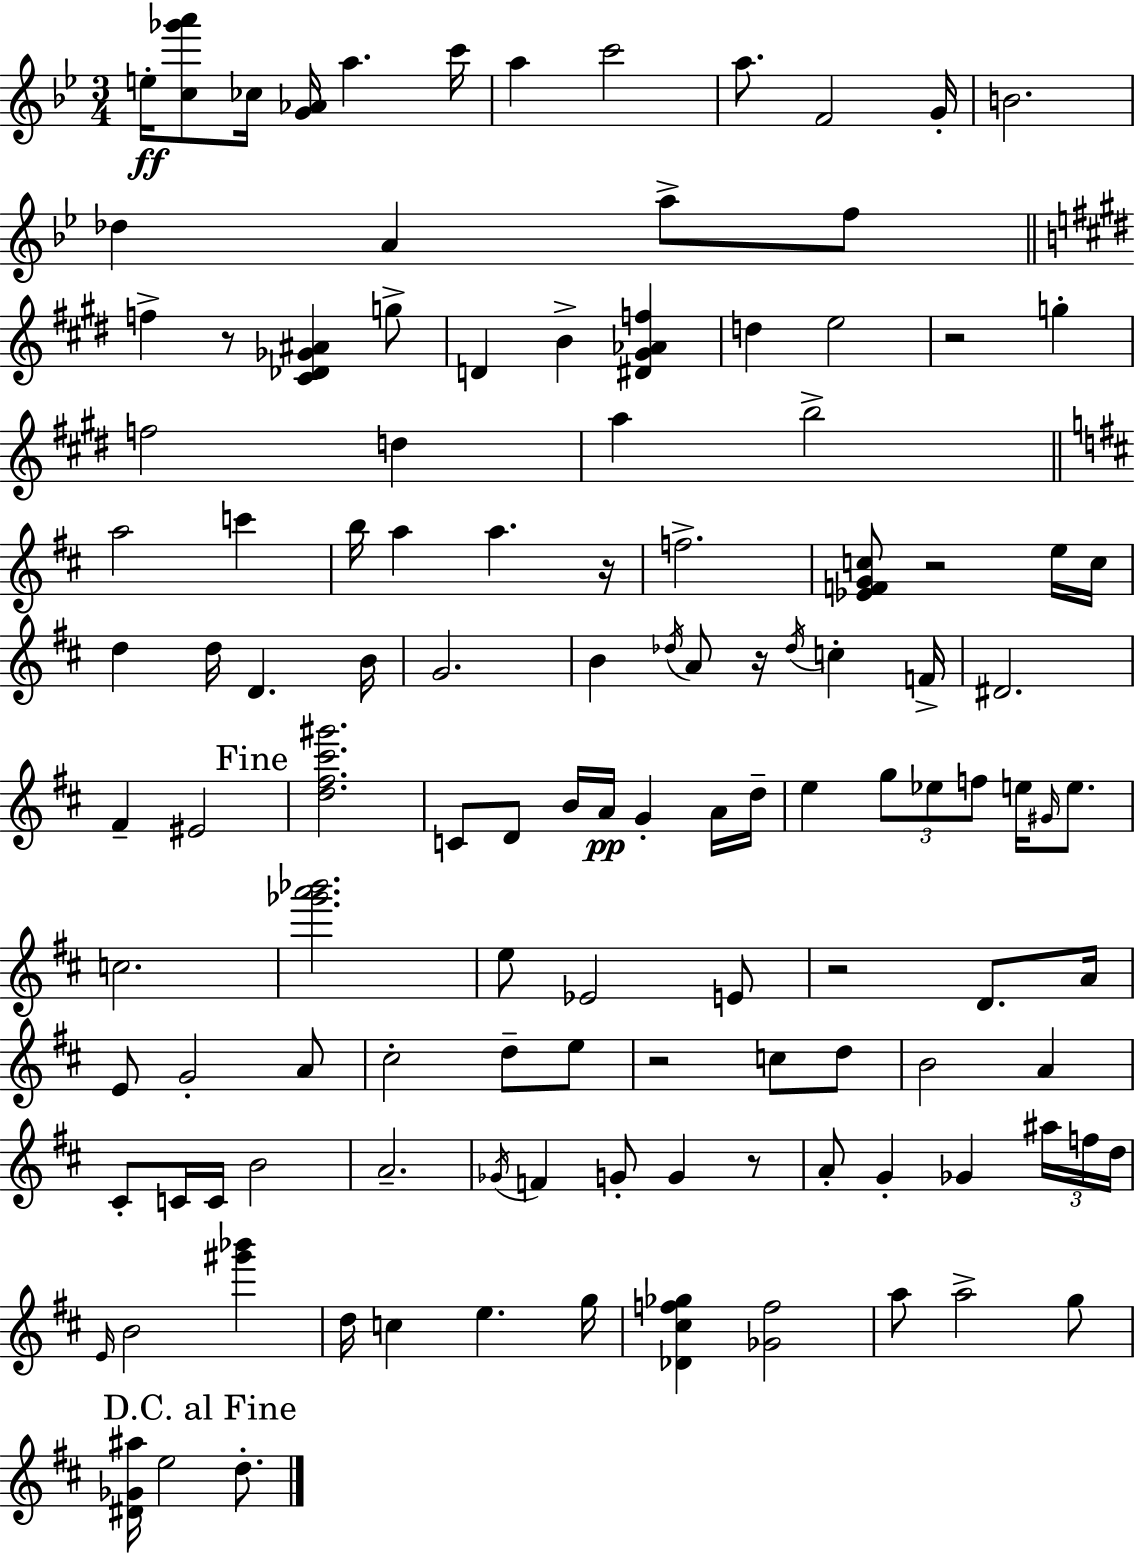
E5/s [C5,Gb6,A6]/e Cb5/s [G4,Ab4]/s A5/q. C6/s A5/q C6/h A5/e. F4/h G4/s B4/h. Db5/q A4/q A5/e F5/e F5/q R/e [C#4,Db4,Gb4,A#4]/q G5/e D4/q B4/q [D#4,G#4,Ab4,F5]/q D5/q E5/h R/h G5/q F5/h D5/q A5/q B5/h A5/h C6/q B5/s A5/q A5/q. R/s F5/h. [Eb4,F4,G4,C5]/e R/h E5/s C5/s D5/q D5/s D4/q. B4/s G4/h. B4/q {Db5/s} A4/e R/s {Db5/s} C5/q F4/s D#4/h. F#4/q E#4/h [D5,F#5,C#6,G#6]/h. C4/e D4/e B4/s A4/s G4/q A4/s D5/s E5/q 3(G5/e Eb5/e F5/e) E5/s {G#4/s} E5/e. C5/h. [Gb6,A6,Bb6]/h. E5/e Eb4/h E4/e R/h D4/e. A4/s E4/e G4/h A4/e C#5/h D5/e E5/e R/h C5/e D5/e B4/h A4/q C#4/e C4/s C4/s B4/h A4/h. {Gb4/s} F4/q G4/e G4/q R/e A4/e G4/q Gb4/q 3(A#5/s F5/s D5/s) {E4/s} B4/h [G#6,Bb6]/q D5/s C5/q E5/q. G5/s [Db4,C#5,F5,Gb5]/q [Gb4,F5]/h A5/e A5/h G5/e [D#4,Gb4,A#5]/s E5/h D5/e.